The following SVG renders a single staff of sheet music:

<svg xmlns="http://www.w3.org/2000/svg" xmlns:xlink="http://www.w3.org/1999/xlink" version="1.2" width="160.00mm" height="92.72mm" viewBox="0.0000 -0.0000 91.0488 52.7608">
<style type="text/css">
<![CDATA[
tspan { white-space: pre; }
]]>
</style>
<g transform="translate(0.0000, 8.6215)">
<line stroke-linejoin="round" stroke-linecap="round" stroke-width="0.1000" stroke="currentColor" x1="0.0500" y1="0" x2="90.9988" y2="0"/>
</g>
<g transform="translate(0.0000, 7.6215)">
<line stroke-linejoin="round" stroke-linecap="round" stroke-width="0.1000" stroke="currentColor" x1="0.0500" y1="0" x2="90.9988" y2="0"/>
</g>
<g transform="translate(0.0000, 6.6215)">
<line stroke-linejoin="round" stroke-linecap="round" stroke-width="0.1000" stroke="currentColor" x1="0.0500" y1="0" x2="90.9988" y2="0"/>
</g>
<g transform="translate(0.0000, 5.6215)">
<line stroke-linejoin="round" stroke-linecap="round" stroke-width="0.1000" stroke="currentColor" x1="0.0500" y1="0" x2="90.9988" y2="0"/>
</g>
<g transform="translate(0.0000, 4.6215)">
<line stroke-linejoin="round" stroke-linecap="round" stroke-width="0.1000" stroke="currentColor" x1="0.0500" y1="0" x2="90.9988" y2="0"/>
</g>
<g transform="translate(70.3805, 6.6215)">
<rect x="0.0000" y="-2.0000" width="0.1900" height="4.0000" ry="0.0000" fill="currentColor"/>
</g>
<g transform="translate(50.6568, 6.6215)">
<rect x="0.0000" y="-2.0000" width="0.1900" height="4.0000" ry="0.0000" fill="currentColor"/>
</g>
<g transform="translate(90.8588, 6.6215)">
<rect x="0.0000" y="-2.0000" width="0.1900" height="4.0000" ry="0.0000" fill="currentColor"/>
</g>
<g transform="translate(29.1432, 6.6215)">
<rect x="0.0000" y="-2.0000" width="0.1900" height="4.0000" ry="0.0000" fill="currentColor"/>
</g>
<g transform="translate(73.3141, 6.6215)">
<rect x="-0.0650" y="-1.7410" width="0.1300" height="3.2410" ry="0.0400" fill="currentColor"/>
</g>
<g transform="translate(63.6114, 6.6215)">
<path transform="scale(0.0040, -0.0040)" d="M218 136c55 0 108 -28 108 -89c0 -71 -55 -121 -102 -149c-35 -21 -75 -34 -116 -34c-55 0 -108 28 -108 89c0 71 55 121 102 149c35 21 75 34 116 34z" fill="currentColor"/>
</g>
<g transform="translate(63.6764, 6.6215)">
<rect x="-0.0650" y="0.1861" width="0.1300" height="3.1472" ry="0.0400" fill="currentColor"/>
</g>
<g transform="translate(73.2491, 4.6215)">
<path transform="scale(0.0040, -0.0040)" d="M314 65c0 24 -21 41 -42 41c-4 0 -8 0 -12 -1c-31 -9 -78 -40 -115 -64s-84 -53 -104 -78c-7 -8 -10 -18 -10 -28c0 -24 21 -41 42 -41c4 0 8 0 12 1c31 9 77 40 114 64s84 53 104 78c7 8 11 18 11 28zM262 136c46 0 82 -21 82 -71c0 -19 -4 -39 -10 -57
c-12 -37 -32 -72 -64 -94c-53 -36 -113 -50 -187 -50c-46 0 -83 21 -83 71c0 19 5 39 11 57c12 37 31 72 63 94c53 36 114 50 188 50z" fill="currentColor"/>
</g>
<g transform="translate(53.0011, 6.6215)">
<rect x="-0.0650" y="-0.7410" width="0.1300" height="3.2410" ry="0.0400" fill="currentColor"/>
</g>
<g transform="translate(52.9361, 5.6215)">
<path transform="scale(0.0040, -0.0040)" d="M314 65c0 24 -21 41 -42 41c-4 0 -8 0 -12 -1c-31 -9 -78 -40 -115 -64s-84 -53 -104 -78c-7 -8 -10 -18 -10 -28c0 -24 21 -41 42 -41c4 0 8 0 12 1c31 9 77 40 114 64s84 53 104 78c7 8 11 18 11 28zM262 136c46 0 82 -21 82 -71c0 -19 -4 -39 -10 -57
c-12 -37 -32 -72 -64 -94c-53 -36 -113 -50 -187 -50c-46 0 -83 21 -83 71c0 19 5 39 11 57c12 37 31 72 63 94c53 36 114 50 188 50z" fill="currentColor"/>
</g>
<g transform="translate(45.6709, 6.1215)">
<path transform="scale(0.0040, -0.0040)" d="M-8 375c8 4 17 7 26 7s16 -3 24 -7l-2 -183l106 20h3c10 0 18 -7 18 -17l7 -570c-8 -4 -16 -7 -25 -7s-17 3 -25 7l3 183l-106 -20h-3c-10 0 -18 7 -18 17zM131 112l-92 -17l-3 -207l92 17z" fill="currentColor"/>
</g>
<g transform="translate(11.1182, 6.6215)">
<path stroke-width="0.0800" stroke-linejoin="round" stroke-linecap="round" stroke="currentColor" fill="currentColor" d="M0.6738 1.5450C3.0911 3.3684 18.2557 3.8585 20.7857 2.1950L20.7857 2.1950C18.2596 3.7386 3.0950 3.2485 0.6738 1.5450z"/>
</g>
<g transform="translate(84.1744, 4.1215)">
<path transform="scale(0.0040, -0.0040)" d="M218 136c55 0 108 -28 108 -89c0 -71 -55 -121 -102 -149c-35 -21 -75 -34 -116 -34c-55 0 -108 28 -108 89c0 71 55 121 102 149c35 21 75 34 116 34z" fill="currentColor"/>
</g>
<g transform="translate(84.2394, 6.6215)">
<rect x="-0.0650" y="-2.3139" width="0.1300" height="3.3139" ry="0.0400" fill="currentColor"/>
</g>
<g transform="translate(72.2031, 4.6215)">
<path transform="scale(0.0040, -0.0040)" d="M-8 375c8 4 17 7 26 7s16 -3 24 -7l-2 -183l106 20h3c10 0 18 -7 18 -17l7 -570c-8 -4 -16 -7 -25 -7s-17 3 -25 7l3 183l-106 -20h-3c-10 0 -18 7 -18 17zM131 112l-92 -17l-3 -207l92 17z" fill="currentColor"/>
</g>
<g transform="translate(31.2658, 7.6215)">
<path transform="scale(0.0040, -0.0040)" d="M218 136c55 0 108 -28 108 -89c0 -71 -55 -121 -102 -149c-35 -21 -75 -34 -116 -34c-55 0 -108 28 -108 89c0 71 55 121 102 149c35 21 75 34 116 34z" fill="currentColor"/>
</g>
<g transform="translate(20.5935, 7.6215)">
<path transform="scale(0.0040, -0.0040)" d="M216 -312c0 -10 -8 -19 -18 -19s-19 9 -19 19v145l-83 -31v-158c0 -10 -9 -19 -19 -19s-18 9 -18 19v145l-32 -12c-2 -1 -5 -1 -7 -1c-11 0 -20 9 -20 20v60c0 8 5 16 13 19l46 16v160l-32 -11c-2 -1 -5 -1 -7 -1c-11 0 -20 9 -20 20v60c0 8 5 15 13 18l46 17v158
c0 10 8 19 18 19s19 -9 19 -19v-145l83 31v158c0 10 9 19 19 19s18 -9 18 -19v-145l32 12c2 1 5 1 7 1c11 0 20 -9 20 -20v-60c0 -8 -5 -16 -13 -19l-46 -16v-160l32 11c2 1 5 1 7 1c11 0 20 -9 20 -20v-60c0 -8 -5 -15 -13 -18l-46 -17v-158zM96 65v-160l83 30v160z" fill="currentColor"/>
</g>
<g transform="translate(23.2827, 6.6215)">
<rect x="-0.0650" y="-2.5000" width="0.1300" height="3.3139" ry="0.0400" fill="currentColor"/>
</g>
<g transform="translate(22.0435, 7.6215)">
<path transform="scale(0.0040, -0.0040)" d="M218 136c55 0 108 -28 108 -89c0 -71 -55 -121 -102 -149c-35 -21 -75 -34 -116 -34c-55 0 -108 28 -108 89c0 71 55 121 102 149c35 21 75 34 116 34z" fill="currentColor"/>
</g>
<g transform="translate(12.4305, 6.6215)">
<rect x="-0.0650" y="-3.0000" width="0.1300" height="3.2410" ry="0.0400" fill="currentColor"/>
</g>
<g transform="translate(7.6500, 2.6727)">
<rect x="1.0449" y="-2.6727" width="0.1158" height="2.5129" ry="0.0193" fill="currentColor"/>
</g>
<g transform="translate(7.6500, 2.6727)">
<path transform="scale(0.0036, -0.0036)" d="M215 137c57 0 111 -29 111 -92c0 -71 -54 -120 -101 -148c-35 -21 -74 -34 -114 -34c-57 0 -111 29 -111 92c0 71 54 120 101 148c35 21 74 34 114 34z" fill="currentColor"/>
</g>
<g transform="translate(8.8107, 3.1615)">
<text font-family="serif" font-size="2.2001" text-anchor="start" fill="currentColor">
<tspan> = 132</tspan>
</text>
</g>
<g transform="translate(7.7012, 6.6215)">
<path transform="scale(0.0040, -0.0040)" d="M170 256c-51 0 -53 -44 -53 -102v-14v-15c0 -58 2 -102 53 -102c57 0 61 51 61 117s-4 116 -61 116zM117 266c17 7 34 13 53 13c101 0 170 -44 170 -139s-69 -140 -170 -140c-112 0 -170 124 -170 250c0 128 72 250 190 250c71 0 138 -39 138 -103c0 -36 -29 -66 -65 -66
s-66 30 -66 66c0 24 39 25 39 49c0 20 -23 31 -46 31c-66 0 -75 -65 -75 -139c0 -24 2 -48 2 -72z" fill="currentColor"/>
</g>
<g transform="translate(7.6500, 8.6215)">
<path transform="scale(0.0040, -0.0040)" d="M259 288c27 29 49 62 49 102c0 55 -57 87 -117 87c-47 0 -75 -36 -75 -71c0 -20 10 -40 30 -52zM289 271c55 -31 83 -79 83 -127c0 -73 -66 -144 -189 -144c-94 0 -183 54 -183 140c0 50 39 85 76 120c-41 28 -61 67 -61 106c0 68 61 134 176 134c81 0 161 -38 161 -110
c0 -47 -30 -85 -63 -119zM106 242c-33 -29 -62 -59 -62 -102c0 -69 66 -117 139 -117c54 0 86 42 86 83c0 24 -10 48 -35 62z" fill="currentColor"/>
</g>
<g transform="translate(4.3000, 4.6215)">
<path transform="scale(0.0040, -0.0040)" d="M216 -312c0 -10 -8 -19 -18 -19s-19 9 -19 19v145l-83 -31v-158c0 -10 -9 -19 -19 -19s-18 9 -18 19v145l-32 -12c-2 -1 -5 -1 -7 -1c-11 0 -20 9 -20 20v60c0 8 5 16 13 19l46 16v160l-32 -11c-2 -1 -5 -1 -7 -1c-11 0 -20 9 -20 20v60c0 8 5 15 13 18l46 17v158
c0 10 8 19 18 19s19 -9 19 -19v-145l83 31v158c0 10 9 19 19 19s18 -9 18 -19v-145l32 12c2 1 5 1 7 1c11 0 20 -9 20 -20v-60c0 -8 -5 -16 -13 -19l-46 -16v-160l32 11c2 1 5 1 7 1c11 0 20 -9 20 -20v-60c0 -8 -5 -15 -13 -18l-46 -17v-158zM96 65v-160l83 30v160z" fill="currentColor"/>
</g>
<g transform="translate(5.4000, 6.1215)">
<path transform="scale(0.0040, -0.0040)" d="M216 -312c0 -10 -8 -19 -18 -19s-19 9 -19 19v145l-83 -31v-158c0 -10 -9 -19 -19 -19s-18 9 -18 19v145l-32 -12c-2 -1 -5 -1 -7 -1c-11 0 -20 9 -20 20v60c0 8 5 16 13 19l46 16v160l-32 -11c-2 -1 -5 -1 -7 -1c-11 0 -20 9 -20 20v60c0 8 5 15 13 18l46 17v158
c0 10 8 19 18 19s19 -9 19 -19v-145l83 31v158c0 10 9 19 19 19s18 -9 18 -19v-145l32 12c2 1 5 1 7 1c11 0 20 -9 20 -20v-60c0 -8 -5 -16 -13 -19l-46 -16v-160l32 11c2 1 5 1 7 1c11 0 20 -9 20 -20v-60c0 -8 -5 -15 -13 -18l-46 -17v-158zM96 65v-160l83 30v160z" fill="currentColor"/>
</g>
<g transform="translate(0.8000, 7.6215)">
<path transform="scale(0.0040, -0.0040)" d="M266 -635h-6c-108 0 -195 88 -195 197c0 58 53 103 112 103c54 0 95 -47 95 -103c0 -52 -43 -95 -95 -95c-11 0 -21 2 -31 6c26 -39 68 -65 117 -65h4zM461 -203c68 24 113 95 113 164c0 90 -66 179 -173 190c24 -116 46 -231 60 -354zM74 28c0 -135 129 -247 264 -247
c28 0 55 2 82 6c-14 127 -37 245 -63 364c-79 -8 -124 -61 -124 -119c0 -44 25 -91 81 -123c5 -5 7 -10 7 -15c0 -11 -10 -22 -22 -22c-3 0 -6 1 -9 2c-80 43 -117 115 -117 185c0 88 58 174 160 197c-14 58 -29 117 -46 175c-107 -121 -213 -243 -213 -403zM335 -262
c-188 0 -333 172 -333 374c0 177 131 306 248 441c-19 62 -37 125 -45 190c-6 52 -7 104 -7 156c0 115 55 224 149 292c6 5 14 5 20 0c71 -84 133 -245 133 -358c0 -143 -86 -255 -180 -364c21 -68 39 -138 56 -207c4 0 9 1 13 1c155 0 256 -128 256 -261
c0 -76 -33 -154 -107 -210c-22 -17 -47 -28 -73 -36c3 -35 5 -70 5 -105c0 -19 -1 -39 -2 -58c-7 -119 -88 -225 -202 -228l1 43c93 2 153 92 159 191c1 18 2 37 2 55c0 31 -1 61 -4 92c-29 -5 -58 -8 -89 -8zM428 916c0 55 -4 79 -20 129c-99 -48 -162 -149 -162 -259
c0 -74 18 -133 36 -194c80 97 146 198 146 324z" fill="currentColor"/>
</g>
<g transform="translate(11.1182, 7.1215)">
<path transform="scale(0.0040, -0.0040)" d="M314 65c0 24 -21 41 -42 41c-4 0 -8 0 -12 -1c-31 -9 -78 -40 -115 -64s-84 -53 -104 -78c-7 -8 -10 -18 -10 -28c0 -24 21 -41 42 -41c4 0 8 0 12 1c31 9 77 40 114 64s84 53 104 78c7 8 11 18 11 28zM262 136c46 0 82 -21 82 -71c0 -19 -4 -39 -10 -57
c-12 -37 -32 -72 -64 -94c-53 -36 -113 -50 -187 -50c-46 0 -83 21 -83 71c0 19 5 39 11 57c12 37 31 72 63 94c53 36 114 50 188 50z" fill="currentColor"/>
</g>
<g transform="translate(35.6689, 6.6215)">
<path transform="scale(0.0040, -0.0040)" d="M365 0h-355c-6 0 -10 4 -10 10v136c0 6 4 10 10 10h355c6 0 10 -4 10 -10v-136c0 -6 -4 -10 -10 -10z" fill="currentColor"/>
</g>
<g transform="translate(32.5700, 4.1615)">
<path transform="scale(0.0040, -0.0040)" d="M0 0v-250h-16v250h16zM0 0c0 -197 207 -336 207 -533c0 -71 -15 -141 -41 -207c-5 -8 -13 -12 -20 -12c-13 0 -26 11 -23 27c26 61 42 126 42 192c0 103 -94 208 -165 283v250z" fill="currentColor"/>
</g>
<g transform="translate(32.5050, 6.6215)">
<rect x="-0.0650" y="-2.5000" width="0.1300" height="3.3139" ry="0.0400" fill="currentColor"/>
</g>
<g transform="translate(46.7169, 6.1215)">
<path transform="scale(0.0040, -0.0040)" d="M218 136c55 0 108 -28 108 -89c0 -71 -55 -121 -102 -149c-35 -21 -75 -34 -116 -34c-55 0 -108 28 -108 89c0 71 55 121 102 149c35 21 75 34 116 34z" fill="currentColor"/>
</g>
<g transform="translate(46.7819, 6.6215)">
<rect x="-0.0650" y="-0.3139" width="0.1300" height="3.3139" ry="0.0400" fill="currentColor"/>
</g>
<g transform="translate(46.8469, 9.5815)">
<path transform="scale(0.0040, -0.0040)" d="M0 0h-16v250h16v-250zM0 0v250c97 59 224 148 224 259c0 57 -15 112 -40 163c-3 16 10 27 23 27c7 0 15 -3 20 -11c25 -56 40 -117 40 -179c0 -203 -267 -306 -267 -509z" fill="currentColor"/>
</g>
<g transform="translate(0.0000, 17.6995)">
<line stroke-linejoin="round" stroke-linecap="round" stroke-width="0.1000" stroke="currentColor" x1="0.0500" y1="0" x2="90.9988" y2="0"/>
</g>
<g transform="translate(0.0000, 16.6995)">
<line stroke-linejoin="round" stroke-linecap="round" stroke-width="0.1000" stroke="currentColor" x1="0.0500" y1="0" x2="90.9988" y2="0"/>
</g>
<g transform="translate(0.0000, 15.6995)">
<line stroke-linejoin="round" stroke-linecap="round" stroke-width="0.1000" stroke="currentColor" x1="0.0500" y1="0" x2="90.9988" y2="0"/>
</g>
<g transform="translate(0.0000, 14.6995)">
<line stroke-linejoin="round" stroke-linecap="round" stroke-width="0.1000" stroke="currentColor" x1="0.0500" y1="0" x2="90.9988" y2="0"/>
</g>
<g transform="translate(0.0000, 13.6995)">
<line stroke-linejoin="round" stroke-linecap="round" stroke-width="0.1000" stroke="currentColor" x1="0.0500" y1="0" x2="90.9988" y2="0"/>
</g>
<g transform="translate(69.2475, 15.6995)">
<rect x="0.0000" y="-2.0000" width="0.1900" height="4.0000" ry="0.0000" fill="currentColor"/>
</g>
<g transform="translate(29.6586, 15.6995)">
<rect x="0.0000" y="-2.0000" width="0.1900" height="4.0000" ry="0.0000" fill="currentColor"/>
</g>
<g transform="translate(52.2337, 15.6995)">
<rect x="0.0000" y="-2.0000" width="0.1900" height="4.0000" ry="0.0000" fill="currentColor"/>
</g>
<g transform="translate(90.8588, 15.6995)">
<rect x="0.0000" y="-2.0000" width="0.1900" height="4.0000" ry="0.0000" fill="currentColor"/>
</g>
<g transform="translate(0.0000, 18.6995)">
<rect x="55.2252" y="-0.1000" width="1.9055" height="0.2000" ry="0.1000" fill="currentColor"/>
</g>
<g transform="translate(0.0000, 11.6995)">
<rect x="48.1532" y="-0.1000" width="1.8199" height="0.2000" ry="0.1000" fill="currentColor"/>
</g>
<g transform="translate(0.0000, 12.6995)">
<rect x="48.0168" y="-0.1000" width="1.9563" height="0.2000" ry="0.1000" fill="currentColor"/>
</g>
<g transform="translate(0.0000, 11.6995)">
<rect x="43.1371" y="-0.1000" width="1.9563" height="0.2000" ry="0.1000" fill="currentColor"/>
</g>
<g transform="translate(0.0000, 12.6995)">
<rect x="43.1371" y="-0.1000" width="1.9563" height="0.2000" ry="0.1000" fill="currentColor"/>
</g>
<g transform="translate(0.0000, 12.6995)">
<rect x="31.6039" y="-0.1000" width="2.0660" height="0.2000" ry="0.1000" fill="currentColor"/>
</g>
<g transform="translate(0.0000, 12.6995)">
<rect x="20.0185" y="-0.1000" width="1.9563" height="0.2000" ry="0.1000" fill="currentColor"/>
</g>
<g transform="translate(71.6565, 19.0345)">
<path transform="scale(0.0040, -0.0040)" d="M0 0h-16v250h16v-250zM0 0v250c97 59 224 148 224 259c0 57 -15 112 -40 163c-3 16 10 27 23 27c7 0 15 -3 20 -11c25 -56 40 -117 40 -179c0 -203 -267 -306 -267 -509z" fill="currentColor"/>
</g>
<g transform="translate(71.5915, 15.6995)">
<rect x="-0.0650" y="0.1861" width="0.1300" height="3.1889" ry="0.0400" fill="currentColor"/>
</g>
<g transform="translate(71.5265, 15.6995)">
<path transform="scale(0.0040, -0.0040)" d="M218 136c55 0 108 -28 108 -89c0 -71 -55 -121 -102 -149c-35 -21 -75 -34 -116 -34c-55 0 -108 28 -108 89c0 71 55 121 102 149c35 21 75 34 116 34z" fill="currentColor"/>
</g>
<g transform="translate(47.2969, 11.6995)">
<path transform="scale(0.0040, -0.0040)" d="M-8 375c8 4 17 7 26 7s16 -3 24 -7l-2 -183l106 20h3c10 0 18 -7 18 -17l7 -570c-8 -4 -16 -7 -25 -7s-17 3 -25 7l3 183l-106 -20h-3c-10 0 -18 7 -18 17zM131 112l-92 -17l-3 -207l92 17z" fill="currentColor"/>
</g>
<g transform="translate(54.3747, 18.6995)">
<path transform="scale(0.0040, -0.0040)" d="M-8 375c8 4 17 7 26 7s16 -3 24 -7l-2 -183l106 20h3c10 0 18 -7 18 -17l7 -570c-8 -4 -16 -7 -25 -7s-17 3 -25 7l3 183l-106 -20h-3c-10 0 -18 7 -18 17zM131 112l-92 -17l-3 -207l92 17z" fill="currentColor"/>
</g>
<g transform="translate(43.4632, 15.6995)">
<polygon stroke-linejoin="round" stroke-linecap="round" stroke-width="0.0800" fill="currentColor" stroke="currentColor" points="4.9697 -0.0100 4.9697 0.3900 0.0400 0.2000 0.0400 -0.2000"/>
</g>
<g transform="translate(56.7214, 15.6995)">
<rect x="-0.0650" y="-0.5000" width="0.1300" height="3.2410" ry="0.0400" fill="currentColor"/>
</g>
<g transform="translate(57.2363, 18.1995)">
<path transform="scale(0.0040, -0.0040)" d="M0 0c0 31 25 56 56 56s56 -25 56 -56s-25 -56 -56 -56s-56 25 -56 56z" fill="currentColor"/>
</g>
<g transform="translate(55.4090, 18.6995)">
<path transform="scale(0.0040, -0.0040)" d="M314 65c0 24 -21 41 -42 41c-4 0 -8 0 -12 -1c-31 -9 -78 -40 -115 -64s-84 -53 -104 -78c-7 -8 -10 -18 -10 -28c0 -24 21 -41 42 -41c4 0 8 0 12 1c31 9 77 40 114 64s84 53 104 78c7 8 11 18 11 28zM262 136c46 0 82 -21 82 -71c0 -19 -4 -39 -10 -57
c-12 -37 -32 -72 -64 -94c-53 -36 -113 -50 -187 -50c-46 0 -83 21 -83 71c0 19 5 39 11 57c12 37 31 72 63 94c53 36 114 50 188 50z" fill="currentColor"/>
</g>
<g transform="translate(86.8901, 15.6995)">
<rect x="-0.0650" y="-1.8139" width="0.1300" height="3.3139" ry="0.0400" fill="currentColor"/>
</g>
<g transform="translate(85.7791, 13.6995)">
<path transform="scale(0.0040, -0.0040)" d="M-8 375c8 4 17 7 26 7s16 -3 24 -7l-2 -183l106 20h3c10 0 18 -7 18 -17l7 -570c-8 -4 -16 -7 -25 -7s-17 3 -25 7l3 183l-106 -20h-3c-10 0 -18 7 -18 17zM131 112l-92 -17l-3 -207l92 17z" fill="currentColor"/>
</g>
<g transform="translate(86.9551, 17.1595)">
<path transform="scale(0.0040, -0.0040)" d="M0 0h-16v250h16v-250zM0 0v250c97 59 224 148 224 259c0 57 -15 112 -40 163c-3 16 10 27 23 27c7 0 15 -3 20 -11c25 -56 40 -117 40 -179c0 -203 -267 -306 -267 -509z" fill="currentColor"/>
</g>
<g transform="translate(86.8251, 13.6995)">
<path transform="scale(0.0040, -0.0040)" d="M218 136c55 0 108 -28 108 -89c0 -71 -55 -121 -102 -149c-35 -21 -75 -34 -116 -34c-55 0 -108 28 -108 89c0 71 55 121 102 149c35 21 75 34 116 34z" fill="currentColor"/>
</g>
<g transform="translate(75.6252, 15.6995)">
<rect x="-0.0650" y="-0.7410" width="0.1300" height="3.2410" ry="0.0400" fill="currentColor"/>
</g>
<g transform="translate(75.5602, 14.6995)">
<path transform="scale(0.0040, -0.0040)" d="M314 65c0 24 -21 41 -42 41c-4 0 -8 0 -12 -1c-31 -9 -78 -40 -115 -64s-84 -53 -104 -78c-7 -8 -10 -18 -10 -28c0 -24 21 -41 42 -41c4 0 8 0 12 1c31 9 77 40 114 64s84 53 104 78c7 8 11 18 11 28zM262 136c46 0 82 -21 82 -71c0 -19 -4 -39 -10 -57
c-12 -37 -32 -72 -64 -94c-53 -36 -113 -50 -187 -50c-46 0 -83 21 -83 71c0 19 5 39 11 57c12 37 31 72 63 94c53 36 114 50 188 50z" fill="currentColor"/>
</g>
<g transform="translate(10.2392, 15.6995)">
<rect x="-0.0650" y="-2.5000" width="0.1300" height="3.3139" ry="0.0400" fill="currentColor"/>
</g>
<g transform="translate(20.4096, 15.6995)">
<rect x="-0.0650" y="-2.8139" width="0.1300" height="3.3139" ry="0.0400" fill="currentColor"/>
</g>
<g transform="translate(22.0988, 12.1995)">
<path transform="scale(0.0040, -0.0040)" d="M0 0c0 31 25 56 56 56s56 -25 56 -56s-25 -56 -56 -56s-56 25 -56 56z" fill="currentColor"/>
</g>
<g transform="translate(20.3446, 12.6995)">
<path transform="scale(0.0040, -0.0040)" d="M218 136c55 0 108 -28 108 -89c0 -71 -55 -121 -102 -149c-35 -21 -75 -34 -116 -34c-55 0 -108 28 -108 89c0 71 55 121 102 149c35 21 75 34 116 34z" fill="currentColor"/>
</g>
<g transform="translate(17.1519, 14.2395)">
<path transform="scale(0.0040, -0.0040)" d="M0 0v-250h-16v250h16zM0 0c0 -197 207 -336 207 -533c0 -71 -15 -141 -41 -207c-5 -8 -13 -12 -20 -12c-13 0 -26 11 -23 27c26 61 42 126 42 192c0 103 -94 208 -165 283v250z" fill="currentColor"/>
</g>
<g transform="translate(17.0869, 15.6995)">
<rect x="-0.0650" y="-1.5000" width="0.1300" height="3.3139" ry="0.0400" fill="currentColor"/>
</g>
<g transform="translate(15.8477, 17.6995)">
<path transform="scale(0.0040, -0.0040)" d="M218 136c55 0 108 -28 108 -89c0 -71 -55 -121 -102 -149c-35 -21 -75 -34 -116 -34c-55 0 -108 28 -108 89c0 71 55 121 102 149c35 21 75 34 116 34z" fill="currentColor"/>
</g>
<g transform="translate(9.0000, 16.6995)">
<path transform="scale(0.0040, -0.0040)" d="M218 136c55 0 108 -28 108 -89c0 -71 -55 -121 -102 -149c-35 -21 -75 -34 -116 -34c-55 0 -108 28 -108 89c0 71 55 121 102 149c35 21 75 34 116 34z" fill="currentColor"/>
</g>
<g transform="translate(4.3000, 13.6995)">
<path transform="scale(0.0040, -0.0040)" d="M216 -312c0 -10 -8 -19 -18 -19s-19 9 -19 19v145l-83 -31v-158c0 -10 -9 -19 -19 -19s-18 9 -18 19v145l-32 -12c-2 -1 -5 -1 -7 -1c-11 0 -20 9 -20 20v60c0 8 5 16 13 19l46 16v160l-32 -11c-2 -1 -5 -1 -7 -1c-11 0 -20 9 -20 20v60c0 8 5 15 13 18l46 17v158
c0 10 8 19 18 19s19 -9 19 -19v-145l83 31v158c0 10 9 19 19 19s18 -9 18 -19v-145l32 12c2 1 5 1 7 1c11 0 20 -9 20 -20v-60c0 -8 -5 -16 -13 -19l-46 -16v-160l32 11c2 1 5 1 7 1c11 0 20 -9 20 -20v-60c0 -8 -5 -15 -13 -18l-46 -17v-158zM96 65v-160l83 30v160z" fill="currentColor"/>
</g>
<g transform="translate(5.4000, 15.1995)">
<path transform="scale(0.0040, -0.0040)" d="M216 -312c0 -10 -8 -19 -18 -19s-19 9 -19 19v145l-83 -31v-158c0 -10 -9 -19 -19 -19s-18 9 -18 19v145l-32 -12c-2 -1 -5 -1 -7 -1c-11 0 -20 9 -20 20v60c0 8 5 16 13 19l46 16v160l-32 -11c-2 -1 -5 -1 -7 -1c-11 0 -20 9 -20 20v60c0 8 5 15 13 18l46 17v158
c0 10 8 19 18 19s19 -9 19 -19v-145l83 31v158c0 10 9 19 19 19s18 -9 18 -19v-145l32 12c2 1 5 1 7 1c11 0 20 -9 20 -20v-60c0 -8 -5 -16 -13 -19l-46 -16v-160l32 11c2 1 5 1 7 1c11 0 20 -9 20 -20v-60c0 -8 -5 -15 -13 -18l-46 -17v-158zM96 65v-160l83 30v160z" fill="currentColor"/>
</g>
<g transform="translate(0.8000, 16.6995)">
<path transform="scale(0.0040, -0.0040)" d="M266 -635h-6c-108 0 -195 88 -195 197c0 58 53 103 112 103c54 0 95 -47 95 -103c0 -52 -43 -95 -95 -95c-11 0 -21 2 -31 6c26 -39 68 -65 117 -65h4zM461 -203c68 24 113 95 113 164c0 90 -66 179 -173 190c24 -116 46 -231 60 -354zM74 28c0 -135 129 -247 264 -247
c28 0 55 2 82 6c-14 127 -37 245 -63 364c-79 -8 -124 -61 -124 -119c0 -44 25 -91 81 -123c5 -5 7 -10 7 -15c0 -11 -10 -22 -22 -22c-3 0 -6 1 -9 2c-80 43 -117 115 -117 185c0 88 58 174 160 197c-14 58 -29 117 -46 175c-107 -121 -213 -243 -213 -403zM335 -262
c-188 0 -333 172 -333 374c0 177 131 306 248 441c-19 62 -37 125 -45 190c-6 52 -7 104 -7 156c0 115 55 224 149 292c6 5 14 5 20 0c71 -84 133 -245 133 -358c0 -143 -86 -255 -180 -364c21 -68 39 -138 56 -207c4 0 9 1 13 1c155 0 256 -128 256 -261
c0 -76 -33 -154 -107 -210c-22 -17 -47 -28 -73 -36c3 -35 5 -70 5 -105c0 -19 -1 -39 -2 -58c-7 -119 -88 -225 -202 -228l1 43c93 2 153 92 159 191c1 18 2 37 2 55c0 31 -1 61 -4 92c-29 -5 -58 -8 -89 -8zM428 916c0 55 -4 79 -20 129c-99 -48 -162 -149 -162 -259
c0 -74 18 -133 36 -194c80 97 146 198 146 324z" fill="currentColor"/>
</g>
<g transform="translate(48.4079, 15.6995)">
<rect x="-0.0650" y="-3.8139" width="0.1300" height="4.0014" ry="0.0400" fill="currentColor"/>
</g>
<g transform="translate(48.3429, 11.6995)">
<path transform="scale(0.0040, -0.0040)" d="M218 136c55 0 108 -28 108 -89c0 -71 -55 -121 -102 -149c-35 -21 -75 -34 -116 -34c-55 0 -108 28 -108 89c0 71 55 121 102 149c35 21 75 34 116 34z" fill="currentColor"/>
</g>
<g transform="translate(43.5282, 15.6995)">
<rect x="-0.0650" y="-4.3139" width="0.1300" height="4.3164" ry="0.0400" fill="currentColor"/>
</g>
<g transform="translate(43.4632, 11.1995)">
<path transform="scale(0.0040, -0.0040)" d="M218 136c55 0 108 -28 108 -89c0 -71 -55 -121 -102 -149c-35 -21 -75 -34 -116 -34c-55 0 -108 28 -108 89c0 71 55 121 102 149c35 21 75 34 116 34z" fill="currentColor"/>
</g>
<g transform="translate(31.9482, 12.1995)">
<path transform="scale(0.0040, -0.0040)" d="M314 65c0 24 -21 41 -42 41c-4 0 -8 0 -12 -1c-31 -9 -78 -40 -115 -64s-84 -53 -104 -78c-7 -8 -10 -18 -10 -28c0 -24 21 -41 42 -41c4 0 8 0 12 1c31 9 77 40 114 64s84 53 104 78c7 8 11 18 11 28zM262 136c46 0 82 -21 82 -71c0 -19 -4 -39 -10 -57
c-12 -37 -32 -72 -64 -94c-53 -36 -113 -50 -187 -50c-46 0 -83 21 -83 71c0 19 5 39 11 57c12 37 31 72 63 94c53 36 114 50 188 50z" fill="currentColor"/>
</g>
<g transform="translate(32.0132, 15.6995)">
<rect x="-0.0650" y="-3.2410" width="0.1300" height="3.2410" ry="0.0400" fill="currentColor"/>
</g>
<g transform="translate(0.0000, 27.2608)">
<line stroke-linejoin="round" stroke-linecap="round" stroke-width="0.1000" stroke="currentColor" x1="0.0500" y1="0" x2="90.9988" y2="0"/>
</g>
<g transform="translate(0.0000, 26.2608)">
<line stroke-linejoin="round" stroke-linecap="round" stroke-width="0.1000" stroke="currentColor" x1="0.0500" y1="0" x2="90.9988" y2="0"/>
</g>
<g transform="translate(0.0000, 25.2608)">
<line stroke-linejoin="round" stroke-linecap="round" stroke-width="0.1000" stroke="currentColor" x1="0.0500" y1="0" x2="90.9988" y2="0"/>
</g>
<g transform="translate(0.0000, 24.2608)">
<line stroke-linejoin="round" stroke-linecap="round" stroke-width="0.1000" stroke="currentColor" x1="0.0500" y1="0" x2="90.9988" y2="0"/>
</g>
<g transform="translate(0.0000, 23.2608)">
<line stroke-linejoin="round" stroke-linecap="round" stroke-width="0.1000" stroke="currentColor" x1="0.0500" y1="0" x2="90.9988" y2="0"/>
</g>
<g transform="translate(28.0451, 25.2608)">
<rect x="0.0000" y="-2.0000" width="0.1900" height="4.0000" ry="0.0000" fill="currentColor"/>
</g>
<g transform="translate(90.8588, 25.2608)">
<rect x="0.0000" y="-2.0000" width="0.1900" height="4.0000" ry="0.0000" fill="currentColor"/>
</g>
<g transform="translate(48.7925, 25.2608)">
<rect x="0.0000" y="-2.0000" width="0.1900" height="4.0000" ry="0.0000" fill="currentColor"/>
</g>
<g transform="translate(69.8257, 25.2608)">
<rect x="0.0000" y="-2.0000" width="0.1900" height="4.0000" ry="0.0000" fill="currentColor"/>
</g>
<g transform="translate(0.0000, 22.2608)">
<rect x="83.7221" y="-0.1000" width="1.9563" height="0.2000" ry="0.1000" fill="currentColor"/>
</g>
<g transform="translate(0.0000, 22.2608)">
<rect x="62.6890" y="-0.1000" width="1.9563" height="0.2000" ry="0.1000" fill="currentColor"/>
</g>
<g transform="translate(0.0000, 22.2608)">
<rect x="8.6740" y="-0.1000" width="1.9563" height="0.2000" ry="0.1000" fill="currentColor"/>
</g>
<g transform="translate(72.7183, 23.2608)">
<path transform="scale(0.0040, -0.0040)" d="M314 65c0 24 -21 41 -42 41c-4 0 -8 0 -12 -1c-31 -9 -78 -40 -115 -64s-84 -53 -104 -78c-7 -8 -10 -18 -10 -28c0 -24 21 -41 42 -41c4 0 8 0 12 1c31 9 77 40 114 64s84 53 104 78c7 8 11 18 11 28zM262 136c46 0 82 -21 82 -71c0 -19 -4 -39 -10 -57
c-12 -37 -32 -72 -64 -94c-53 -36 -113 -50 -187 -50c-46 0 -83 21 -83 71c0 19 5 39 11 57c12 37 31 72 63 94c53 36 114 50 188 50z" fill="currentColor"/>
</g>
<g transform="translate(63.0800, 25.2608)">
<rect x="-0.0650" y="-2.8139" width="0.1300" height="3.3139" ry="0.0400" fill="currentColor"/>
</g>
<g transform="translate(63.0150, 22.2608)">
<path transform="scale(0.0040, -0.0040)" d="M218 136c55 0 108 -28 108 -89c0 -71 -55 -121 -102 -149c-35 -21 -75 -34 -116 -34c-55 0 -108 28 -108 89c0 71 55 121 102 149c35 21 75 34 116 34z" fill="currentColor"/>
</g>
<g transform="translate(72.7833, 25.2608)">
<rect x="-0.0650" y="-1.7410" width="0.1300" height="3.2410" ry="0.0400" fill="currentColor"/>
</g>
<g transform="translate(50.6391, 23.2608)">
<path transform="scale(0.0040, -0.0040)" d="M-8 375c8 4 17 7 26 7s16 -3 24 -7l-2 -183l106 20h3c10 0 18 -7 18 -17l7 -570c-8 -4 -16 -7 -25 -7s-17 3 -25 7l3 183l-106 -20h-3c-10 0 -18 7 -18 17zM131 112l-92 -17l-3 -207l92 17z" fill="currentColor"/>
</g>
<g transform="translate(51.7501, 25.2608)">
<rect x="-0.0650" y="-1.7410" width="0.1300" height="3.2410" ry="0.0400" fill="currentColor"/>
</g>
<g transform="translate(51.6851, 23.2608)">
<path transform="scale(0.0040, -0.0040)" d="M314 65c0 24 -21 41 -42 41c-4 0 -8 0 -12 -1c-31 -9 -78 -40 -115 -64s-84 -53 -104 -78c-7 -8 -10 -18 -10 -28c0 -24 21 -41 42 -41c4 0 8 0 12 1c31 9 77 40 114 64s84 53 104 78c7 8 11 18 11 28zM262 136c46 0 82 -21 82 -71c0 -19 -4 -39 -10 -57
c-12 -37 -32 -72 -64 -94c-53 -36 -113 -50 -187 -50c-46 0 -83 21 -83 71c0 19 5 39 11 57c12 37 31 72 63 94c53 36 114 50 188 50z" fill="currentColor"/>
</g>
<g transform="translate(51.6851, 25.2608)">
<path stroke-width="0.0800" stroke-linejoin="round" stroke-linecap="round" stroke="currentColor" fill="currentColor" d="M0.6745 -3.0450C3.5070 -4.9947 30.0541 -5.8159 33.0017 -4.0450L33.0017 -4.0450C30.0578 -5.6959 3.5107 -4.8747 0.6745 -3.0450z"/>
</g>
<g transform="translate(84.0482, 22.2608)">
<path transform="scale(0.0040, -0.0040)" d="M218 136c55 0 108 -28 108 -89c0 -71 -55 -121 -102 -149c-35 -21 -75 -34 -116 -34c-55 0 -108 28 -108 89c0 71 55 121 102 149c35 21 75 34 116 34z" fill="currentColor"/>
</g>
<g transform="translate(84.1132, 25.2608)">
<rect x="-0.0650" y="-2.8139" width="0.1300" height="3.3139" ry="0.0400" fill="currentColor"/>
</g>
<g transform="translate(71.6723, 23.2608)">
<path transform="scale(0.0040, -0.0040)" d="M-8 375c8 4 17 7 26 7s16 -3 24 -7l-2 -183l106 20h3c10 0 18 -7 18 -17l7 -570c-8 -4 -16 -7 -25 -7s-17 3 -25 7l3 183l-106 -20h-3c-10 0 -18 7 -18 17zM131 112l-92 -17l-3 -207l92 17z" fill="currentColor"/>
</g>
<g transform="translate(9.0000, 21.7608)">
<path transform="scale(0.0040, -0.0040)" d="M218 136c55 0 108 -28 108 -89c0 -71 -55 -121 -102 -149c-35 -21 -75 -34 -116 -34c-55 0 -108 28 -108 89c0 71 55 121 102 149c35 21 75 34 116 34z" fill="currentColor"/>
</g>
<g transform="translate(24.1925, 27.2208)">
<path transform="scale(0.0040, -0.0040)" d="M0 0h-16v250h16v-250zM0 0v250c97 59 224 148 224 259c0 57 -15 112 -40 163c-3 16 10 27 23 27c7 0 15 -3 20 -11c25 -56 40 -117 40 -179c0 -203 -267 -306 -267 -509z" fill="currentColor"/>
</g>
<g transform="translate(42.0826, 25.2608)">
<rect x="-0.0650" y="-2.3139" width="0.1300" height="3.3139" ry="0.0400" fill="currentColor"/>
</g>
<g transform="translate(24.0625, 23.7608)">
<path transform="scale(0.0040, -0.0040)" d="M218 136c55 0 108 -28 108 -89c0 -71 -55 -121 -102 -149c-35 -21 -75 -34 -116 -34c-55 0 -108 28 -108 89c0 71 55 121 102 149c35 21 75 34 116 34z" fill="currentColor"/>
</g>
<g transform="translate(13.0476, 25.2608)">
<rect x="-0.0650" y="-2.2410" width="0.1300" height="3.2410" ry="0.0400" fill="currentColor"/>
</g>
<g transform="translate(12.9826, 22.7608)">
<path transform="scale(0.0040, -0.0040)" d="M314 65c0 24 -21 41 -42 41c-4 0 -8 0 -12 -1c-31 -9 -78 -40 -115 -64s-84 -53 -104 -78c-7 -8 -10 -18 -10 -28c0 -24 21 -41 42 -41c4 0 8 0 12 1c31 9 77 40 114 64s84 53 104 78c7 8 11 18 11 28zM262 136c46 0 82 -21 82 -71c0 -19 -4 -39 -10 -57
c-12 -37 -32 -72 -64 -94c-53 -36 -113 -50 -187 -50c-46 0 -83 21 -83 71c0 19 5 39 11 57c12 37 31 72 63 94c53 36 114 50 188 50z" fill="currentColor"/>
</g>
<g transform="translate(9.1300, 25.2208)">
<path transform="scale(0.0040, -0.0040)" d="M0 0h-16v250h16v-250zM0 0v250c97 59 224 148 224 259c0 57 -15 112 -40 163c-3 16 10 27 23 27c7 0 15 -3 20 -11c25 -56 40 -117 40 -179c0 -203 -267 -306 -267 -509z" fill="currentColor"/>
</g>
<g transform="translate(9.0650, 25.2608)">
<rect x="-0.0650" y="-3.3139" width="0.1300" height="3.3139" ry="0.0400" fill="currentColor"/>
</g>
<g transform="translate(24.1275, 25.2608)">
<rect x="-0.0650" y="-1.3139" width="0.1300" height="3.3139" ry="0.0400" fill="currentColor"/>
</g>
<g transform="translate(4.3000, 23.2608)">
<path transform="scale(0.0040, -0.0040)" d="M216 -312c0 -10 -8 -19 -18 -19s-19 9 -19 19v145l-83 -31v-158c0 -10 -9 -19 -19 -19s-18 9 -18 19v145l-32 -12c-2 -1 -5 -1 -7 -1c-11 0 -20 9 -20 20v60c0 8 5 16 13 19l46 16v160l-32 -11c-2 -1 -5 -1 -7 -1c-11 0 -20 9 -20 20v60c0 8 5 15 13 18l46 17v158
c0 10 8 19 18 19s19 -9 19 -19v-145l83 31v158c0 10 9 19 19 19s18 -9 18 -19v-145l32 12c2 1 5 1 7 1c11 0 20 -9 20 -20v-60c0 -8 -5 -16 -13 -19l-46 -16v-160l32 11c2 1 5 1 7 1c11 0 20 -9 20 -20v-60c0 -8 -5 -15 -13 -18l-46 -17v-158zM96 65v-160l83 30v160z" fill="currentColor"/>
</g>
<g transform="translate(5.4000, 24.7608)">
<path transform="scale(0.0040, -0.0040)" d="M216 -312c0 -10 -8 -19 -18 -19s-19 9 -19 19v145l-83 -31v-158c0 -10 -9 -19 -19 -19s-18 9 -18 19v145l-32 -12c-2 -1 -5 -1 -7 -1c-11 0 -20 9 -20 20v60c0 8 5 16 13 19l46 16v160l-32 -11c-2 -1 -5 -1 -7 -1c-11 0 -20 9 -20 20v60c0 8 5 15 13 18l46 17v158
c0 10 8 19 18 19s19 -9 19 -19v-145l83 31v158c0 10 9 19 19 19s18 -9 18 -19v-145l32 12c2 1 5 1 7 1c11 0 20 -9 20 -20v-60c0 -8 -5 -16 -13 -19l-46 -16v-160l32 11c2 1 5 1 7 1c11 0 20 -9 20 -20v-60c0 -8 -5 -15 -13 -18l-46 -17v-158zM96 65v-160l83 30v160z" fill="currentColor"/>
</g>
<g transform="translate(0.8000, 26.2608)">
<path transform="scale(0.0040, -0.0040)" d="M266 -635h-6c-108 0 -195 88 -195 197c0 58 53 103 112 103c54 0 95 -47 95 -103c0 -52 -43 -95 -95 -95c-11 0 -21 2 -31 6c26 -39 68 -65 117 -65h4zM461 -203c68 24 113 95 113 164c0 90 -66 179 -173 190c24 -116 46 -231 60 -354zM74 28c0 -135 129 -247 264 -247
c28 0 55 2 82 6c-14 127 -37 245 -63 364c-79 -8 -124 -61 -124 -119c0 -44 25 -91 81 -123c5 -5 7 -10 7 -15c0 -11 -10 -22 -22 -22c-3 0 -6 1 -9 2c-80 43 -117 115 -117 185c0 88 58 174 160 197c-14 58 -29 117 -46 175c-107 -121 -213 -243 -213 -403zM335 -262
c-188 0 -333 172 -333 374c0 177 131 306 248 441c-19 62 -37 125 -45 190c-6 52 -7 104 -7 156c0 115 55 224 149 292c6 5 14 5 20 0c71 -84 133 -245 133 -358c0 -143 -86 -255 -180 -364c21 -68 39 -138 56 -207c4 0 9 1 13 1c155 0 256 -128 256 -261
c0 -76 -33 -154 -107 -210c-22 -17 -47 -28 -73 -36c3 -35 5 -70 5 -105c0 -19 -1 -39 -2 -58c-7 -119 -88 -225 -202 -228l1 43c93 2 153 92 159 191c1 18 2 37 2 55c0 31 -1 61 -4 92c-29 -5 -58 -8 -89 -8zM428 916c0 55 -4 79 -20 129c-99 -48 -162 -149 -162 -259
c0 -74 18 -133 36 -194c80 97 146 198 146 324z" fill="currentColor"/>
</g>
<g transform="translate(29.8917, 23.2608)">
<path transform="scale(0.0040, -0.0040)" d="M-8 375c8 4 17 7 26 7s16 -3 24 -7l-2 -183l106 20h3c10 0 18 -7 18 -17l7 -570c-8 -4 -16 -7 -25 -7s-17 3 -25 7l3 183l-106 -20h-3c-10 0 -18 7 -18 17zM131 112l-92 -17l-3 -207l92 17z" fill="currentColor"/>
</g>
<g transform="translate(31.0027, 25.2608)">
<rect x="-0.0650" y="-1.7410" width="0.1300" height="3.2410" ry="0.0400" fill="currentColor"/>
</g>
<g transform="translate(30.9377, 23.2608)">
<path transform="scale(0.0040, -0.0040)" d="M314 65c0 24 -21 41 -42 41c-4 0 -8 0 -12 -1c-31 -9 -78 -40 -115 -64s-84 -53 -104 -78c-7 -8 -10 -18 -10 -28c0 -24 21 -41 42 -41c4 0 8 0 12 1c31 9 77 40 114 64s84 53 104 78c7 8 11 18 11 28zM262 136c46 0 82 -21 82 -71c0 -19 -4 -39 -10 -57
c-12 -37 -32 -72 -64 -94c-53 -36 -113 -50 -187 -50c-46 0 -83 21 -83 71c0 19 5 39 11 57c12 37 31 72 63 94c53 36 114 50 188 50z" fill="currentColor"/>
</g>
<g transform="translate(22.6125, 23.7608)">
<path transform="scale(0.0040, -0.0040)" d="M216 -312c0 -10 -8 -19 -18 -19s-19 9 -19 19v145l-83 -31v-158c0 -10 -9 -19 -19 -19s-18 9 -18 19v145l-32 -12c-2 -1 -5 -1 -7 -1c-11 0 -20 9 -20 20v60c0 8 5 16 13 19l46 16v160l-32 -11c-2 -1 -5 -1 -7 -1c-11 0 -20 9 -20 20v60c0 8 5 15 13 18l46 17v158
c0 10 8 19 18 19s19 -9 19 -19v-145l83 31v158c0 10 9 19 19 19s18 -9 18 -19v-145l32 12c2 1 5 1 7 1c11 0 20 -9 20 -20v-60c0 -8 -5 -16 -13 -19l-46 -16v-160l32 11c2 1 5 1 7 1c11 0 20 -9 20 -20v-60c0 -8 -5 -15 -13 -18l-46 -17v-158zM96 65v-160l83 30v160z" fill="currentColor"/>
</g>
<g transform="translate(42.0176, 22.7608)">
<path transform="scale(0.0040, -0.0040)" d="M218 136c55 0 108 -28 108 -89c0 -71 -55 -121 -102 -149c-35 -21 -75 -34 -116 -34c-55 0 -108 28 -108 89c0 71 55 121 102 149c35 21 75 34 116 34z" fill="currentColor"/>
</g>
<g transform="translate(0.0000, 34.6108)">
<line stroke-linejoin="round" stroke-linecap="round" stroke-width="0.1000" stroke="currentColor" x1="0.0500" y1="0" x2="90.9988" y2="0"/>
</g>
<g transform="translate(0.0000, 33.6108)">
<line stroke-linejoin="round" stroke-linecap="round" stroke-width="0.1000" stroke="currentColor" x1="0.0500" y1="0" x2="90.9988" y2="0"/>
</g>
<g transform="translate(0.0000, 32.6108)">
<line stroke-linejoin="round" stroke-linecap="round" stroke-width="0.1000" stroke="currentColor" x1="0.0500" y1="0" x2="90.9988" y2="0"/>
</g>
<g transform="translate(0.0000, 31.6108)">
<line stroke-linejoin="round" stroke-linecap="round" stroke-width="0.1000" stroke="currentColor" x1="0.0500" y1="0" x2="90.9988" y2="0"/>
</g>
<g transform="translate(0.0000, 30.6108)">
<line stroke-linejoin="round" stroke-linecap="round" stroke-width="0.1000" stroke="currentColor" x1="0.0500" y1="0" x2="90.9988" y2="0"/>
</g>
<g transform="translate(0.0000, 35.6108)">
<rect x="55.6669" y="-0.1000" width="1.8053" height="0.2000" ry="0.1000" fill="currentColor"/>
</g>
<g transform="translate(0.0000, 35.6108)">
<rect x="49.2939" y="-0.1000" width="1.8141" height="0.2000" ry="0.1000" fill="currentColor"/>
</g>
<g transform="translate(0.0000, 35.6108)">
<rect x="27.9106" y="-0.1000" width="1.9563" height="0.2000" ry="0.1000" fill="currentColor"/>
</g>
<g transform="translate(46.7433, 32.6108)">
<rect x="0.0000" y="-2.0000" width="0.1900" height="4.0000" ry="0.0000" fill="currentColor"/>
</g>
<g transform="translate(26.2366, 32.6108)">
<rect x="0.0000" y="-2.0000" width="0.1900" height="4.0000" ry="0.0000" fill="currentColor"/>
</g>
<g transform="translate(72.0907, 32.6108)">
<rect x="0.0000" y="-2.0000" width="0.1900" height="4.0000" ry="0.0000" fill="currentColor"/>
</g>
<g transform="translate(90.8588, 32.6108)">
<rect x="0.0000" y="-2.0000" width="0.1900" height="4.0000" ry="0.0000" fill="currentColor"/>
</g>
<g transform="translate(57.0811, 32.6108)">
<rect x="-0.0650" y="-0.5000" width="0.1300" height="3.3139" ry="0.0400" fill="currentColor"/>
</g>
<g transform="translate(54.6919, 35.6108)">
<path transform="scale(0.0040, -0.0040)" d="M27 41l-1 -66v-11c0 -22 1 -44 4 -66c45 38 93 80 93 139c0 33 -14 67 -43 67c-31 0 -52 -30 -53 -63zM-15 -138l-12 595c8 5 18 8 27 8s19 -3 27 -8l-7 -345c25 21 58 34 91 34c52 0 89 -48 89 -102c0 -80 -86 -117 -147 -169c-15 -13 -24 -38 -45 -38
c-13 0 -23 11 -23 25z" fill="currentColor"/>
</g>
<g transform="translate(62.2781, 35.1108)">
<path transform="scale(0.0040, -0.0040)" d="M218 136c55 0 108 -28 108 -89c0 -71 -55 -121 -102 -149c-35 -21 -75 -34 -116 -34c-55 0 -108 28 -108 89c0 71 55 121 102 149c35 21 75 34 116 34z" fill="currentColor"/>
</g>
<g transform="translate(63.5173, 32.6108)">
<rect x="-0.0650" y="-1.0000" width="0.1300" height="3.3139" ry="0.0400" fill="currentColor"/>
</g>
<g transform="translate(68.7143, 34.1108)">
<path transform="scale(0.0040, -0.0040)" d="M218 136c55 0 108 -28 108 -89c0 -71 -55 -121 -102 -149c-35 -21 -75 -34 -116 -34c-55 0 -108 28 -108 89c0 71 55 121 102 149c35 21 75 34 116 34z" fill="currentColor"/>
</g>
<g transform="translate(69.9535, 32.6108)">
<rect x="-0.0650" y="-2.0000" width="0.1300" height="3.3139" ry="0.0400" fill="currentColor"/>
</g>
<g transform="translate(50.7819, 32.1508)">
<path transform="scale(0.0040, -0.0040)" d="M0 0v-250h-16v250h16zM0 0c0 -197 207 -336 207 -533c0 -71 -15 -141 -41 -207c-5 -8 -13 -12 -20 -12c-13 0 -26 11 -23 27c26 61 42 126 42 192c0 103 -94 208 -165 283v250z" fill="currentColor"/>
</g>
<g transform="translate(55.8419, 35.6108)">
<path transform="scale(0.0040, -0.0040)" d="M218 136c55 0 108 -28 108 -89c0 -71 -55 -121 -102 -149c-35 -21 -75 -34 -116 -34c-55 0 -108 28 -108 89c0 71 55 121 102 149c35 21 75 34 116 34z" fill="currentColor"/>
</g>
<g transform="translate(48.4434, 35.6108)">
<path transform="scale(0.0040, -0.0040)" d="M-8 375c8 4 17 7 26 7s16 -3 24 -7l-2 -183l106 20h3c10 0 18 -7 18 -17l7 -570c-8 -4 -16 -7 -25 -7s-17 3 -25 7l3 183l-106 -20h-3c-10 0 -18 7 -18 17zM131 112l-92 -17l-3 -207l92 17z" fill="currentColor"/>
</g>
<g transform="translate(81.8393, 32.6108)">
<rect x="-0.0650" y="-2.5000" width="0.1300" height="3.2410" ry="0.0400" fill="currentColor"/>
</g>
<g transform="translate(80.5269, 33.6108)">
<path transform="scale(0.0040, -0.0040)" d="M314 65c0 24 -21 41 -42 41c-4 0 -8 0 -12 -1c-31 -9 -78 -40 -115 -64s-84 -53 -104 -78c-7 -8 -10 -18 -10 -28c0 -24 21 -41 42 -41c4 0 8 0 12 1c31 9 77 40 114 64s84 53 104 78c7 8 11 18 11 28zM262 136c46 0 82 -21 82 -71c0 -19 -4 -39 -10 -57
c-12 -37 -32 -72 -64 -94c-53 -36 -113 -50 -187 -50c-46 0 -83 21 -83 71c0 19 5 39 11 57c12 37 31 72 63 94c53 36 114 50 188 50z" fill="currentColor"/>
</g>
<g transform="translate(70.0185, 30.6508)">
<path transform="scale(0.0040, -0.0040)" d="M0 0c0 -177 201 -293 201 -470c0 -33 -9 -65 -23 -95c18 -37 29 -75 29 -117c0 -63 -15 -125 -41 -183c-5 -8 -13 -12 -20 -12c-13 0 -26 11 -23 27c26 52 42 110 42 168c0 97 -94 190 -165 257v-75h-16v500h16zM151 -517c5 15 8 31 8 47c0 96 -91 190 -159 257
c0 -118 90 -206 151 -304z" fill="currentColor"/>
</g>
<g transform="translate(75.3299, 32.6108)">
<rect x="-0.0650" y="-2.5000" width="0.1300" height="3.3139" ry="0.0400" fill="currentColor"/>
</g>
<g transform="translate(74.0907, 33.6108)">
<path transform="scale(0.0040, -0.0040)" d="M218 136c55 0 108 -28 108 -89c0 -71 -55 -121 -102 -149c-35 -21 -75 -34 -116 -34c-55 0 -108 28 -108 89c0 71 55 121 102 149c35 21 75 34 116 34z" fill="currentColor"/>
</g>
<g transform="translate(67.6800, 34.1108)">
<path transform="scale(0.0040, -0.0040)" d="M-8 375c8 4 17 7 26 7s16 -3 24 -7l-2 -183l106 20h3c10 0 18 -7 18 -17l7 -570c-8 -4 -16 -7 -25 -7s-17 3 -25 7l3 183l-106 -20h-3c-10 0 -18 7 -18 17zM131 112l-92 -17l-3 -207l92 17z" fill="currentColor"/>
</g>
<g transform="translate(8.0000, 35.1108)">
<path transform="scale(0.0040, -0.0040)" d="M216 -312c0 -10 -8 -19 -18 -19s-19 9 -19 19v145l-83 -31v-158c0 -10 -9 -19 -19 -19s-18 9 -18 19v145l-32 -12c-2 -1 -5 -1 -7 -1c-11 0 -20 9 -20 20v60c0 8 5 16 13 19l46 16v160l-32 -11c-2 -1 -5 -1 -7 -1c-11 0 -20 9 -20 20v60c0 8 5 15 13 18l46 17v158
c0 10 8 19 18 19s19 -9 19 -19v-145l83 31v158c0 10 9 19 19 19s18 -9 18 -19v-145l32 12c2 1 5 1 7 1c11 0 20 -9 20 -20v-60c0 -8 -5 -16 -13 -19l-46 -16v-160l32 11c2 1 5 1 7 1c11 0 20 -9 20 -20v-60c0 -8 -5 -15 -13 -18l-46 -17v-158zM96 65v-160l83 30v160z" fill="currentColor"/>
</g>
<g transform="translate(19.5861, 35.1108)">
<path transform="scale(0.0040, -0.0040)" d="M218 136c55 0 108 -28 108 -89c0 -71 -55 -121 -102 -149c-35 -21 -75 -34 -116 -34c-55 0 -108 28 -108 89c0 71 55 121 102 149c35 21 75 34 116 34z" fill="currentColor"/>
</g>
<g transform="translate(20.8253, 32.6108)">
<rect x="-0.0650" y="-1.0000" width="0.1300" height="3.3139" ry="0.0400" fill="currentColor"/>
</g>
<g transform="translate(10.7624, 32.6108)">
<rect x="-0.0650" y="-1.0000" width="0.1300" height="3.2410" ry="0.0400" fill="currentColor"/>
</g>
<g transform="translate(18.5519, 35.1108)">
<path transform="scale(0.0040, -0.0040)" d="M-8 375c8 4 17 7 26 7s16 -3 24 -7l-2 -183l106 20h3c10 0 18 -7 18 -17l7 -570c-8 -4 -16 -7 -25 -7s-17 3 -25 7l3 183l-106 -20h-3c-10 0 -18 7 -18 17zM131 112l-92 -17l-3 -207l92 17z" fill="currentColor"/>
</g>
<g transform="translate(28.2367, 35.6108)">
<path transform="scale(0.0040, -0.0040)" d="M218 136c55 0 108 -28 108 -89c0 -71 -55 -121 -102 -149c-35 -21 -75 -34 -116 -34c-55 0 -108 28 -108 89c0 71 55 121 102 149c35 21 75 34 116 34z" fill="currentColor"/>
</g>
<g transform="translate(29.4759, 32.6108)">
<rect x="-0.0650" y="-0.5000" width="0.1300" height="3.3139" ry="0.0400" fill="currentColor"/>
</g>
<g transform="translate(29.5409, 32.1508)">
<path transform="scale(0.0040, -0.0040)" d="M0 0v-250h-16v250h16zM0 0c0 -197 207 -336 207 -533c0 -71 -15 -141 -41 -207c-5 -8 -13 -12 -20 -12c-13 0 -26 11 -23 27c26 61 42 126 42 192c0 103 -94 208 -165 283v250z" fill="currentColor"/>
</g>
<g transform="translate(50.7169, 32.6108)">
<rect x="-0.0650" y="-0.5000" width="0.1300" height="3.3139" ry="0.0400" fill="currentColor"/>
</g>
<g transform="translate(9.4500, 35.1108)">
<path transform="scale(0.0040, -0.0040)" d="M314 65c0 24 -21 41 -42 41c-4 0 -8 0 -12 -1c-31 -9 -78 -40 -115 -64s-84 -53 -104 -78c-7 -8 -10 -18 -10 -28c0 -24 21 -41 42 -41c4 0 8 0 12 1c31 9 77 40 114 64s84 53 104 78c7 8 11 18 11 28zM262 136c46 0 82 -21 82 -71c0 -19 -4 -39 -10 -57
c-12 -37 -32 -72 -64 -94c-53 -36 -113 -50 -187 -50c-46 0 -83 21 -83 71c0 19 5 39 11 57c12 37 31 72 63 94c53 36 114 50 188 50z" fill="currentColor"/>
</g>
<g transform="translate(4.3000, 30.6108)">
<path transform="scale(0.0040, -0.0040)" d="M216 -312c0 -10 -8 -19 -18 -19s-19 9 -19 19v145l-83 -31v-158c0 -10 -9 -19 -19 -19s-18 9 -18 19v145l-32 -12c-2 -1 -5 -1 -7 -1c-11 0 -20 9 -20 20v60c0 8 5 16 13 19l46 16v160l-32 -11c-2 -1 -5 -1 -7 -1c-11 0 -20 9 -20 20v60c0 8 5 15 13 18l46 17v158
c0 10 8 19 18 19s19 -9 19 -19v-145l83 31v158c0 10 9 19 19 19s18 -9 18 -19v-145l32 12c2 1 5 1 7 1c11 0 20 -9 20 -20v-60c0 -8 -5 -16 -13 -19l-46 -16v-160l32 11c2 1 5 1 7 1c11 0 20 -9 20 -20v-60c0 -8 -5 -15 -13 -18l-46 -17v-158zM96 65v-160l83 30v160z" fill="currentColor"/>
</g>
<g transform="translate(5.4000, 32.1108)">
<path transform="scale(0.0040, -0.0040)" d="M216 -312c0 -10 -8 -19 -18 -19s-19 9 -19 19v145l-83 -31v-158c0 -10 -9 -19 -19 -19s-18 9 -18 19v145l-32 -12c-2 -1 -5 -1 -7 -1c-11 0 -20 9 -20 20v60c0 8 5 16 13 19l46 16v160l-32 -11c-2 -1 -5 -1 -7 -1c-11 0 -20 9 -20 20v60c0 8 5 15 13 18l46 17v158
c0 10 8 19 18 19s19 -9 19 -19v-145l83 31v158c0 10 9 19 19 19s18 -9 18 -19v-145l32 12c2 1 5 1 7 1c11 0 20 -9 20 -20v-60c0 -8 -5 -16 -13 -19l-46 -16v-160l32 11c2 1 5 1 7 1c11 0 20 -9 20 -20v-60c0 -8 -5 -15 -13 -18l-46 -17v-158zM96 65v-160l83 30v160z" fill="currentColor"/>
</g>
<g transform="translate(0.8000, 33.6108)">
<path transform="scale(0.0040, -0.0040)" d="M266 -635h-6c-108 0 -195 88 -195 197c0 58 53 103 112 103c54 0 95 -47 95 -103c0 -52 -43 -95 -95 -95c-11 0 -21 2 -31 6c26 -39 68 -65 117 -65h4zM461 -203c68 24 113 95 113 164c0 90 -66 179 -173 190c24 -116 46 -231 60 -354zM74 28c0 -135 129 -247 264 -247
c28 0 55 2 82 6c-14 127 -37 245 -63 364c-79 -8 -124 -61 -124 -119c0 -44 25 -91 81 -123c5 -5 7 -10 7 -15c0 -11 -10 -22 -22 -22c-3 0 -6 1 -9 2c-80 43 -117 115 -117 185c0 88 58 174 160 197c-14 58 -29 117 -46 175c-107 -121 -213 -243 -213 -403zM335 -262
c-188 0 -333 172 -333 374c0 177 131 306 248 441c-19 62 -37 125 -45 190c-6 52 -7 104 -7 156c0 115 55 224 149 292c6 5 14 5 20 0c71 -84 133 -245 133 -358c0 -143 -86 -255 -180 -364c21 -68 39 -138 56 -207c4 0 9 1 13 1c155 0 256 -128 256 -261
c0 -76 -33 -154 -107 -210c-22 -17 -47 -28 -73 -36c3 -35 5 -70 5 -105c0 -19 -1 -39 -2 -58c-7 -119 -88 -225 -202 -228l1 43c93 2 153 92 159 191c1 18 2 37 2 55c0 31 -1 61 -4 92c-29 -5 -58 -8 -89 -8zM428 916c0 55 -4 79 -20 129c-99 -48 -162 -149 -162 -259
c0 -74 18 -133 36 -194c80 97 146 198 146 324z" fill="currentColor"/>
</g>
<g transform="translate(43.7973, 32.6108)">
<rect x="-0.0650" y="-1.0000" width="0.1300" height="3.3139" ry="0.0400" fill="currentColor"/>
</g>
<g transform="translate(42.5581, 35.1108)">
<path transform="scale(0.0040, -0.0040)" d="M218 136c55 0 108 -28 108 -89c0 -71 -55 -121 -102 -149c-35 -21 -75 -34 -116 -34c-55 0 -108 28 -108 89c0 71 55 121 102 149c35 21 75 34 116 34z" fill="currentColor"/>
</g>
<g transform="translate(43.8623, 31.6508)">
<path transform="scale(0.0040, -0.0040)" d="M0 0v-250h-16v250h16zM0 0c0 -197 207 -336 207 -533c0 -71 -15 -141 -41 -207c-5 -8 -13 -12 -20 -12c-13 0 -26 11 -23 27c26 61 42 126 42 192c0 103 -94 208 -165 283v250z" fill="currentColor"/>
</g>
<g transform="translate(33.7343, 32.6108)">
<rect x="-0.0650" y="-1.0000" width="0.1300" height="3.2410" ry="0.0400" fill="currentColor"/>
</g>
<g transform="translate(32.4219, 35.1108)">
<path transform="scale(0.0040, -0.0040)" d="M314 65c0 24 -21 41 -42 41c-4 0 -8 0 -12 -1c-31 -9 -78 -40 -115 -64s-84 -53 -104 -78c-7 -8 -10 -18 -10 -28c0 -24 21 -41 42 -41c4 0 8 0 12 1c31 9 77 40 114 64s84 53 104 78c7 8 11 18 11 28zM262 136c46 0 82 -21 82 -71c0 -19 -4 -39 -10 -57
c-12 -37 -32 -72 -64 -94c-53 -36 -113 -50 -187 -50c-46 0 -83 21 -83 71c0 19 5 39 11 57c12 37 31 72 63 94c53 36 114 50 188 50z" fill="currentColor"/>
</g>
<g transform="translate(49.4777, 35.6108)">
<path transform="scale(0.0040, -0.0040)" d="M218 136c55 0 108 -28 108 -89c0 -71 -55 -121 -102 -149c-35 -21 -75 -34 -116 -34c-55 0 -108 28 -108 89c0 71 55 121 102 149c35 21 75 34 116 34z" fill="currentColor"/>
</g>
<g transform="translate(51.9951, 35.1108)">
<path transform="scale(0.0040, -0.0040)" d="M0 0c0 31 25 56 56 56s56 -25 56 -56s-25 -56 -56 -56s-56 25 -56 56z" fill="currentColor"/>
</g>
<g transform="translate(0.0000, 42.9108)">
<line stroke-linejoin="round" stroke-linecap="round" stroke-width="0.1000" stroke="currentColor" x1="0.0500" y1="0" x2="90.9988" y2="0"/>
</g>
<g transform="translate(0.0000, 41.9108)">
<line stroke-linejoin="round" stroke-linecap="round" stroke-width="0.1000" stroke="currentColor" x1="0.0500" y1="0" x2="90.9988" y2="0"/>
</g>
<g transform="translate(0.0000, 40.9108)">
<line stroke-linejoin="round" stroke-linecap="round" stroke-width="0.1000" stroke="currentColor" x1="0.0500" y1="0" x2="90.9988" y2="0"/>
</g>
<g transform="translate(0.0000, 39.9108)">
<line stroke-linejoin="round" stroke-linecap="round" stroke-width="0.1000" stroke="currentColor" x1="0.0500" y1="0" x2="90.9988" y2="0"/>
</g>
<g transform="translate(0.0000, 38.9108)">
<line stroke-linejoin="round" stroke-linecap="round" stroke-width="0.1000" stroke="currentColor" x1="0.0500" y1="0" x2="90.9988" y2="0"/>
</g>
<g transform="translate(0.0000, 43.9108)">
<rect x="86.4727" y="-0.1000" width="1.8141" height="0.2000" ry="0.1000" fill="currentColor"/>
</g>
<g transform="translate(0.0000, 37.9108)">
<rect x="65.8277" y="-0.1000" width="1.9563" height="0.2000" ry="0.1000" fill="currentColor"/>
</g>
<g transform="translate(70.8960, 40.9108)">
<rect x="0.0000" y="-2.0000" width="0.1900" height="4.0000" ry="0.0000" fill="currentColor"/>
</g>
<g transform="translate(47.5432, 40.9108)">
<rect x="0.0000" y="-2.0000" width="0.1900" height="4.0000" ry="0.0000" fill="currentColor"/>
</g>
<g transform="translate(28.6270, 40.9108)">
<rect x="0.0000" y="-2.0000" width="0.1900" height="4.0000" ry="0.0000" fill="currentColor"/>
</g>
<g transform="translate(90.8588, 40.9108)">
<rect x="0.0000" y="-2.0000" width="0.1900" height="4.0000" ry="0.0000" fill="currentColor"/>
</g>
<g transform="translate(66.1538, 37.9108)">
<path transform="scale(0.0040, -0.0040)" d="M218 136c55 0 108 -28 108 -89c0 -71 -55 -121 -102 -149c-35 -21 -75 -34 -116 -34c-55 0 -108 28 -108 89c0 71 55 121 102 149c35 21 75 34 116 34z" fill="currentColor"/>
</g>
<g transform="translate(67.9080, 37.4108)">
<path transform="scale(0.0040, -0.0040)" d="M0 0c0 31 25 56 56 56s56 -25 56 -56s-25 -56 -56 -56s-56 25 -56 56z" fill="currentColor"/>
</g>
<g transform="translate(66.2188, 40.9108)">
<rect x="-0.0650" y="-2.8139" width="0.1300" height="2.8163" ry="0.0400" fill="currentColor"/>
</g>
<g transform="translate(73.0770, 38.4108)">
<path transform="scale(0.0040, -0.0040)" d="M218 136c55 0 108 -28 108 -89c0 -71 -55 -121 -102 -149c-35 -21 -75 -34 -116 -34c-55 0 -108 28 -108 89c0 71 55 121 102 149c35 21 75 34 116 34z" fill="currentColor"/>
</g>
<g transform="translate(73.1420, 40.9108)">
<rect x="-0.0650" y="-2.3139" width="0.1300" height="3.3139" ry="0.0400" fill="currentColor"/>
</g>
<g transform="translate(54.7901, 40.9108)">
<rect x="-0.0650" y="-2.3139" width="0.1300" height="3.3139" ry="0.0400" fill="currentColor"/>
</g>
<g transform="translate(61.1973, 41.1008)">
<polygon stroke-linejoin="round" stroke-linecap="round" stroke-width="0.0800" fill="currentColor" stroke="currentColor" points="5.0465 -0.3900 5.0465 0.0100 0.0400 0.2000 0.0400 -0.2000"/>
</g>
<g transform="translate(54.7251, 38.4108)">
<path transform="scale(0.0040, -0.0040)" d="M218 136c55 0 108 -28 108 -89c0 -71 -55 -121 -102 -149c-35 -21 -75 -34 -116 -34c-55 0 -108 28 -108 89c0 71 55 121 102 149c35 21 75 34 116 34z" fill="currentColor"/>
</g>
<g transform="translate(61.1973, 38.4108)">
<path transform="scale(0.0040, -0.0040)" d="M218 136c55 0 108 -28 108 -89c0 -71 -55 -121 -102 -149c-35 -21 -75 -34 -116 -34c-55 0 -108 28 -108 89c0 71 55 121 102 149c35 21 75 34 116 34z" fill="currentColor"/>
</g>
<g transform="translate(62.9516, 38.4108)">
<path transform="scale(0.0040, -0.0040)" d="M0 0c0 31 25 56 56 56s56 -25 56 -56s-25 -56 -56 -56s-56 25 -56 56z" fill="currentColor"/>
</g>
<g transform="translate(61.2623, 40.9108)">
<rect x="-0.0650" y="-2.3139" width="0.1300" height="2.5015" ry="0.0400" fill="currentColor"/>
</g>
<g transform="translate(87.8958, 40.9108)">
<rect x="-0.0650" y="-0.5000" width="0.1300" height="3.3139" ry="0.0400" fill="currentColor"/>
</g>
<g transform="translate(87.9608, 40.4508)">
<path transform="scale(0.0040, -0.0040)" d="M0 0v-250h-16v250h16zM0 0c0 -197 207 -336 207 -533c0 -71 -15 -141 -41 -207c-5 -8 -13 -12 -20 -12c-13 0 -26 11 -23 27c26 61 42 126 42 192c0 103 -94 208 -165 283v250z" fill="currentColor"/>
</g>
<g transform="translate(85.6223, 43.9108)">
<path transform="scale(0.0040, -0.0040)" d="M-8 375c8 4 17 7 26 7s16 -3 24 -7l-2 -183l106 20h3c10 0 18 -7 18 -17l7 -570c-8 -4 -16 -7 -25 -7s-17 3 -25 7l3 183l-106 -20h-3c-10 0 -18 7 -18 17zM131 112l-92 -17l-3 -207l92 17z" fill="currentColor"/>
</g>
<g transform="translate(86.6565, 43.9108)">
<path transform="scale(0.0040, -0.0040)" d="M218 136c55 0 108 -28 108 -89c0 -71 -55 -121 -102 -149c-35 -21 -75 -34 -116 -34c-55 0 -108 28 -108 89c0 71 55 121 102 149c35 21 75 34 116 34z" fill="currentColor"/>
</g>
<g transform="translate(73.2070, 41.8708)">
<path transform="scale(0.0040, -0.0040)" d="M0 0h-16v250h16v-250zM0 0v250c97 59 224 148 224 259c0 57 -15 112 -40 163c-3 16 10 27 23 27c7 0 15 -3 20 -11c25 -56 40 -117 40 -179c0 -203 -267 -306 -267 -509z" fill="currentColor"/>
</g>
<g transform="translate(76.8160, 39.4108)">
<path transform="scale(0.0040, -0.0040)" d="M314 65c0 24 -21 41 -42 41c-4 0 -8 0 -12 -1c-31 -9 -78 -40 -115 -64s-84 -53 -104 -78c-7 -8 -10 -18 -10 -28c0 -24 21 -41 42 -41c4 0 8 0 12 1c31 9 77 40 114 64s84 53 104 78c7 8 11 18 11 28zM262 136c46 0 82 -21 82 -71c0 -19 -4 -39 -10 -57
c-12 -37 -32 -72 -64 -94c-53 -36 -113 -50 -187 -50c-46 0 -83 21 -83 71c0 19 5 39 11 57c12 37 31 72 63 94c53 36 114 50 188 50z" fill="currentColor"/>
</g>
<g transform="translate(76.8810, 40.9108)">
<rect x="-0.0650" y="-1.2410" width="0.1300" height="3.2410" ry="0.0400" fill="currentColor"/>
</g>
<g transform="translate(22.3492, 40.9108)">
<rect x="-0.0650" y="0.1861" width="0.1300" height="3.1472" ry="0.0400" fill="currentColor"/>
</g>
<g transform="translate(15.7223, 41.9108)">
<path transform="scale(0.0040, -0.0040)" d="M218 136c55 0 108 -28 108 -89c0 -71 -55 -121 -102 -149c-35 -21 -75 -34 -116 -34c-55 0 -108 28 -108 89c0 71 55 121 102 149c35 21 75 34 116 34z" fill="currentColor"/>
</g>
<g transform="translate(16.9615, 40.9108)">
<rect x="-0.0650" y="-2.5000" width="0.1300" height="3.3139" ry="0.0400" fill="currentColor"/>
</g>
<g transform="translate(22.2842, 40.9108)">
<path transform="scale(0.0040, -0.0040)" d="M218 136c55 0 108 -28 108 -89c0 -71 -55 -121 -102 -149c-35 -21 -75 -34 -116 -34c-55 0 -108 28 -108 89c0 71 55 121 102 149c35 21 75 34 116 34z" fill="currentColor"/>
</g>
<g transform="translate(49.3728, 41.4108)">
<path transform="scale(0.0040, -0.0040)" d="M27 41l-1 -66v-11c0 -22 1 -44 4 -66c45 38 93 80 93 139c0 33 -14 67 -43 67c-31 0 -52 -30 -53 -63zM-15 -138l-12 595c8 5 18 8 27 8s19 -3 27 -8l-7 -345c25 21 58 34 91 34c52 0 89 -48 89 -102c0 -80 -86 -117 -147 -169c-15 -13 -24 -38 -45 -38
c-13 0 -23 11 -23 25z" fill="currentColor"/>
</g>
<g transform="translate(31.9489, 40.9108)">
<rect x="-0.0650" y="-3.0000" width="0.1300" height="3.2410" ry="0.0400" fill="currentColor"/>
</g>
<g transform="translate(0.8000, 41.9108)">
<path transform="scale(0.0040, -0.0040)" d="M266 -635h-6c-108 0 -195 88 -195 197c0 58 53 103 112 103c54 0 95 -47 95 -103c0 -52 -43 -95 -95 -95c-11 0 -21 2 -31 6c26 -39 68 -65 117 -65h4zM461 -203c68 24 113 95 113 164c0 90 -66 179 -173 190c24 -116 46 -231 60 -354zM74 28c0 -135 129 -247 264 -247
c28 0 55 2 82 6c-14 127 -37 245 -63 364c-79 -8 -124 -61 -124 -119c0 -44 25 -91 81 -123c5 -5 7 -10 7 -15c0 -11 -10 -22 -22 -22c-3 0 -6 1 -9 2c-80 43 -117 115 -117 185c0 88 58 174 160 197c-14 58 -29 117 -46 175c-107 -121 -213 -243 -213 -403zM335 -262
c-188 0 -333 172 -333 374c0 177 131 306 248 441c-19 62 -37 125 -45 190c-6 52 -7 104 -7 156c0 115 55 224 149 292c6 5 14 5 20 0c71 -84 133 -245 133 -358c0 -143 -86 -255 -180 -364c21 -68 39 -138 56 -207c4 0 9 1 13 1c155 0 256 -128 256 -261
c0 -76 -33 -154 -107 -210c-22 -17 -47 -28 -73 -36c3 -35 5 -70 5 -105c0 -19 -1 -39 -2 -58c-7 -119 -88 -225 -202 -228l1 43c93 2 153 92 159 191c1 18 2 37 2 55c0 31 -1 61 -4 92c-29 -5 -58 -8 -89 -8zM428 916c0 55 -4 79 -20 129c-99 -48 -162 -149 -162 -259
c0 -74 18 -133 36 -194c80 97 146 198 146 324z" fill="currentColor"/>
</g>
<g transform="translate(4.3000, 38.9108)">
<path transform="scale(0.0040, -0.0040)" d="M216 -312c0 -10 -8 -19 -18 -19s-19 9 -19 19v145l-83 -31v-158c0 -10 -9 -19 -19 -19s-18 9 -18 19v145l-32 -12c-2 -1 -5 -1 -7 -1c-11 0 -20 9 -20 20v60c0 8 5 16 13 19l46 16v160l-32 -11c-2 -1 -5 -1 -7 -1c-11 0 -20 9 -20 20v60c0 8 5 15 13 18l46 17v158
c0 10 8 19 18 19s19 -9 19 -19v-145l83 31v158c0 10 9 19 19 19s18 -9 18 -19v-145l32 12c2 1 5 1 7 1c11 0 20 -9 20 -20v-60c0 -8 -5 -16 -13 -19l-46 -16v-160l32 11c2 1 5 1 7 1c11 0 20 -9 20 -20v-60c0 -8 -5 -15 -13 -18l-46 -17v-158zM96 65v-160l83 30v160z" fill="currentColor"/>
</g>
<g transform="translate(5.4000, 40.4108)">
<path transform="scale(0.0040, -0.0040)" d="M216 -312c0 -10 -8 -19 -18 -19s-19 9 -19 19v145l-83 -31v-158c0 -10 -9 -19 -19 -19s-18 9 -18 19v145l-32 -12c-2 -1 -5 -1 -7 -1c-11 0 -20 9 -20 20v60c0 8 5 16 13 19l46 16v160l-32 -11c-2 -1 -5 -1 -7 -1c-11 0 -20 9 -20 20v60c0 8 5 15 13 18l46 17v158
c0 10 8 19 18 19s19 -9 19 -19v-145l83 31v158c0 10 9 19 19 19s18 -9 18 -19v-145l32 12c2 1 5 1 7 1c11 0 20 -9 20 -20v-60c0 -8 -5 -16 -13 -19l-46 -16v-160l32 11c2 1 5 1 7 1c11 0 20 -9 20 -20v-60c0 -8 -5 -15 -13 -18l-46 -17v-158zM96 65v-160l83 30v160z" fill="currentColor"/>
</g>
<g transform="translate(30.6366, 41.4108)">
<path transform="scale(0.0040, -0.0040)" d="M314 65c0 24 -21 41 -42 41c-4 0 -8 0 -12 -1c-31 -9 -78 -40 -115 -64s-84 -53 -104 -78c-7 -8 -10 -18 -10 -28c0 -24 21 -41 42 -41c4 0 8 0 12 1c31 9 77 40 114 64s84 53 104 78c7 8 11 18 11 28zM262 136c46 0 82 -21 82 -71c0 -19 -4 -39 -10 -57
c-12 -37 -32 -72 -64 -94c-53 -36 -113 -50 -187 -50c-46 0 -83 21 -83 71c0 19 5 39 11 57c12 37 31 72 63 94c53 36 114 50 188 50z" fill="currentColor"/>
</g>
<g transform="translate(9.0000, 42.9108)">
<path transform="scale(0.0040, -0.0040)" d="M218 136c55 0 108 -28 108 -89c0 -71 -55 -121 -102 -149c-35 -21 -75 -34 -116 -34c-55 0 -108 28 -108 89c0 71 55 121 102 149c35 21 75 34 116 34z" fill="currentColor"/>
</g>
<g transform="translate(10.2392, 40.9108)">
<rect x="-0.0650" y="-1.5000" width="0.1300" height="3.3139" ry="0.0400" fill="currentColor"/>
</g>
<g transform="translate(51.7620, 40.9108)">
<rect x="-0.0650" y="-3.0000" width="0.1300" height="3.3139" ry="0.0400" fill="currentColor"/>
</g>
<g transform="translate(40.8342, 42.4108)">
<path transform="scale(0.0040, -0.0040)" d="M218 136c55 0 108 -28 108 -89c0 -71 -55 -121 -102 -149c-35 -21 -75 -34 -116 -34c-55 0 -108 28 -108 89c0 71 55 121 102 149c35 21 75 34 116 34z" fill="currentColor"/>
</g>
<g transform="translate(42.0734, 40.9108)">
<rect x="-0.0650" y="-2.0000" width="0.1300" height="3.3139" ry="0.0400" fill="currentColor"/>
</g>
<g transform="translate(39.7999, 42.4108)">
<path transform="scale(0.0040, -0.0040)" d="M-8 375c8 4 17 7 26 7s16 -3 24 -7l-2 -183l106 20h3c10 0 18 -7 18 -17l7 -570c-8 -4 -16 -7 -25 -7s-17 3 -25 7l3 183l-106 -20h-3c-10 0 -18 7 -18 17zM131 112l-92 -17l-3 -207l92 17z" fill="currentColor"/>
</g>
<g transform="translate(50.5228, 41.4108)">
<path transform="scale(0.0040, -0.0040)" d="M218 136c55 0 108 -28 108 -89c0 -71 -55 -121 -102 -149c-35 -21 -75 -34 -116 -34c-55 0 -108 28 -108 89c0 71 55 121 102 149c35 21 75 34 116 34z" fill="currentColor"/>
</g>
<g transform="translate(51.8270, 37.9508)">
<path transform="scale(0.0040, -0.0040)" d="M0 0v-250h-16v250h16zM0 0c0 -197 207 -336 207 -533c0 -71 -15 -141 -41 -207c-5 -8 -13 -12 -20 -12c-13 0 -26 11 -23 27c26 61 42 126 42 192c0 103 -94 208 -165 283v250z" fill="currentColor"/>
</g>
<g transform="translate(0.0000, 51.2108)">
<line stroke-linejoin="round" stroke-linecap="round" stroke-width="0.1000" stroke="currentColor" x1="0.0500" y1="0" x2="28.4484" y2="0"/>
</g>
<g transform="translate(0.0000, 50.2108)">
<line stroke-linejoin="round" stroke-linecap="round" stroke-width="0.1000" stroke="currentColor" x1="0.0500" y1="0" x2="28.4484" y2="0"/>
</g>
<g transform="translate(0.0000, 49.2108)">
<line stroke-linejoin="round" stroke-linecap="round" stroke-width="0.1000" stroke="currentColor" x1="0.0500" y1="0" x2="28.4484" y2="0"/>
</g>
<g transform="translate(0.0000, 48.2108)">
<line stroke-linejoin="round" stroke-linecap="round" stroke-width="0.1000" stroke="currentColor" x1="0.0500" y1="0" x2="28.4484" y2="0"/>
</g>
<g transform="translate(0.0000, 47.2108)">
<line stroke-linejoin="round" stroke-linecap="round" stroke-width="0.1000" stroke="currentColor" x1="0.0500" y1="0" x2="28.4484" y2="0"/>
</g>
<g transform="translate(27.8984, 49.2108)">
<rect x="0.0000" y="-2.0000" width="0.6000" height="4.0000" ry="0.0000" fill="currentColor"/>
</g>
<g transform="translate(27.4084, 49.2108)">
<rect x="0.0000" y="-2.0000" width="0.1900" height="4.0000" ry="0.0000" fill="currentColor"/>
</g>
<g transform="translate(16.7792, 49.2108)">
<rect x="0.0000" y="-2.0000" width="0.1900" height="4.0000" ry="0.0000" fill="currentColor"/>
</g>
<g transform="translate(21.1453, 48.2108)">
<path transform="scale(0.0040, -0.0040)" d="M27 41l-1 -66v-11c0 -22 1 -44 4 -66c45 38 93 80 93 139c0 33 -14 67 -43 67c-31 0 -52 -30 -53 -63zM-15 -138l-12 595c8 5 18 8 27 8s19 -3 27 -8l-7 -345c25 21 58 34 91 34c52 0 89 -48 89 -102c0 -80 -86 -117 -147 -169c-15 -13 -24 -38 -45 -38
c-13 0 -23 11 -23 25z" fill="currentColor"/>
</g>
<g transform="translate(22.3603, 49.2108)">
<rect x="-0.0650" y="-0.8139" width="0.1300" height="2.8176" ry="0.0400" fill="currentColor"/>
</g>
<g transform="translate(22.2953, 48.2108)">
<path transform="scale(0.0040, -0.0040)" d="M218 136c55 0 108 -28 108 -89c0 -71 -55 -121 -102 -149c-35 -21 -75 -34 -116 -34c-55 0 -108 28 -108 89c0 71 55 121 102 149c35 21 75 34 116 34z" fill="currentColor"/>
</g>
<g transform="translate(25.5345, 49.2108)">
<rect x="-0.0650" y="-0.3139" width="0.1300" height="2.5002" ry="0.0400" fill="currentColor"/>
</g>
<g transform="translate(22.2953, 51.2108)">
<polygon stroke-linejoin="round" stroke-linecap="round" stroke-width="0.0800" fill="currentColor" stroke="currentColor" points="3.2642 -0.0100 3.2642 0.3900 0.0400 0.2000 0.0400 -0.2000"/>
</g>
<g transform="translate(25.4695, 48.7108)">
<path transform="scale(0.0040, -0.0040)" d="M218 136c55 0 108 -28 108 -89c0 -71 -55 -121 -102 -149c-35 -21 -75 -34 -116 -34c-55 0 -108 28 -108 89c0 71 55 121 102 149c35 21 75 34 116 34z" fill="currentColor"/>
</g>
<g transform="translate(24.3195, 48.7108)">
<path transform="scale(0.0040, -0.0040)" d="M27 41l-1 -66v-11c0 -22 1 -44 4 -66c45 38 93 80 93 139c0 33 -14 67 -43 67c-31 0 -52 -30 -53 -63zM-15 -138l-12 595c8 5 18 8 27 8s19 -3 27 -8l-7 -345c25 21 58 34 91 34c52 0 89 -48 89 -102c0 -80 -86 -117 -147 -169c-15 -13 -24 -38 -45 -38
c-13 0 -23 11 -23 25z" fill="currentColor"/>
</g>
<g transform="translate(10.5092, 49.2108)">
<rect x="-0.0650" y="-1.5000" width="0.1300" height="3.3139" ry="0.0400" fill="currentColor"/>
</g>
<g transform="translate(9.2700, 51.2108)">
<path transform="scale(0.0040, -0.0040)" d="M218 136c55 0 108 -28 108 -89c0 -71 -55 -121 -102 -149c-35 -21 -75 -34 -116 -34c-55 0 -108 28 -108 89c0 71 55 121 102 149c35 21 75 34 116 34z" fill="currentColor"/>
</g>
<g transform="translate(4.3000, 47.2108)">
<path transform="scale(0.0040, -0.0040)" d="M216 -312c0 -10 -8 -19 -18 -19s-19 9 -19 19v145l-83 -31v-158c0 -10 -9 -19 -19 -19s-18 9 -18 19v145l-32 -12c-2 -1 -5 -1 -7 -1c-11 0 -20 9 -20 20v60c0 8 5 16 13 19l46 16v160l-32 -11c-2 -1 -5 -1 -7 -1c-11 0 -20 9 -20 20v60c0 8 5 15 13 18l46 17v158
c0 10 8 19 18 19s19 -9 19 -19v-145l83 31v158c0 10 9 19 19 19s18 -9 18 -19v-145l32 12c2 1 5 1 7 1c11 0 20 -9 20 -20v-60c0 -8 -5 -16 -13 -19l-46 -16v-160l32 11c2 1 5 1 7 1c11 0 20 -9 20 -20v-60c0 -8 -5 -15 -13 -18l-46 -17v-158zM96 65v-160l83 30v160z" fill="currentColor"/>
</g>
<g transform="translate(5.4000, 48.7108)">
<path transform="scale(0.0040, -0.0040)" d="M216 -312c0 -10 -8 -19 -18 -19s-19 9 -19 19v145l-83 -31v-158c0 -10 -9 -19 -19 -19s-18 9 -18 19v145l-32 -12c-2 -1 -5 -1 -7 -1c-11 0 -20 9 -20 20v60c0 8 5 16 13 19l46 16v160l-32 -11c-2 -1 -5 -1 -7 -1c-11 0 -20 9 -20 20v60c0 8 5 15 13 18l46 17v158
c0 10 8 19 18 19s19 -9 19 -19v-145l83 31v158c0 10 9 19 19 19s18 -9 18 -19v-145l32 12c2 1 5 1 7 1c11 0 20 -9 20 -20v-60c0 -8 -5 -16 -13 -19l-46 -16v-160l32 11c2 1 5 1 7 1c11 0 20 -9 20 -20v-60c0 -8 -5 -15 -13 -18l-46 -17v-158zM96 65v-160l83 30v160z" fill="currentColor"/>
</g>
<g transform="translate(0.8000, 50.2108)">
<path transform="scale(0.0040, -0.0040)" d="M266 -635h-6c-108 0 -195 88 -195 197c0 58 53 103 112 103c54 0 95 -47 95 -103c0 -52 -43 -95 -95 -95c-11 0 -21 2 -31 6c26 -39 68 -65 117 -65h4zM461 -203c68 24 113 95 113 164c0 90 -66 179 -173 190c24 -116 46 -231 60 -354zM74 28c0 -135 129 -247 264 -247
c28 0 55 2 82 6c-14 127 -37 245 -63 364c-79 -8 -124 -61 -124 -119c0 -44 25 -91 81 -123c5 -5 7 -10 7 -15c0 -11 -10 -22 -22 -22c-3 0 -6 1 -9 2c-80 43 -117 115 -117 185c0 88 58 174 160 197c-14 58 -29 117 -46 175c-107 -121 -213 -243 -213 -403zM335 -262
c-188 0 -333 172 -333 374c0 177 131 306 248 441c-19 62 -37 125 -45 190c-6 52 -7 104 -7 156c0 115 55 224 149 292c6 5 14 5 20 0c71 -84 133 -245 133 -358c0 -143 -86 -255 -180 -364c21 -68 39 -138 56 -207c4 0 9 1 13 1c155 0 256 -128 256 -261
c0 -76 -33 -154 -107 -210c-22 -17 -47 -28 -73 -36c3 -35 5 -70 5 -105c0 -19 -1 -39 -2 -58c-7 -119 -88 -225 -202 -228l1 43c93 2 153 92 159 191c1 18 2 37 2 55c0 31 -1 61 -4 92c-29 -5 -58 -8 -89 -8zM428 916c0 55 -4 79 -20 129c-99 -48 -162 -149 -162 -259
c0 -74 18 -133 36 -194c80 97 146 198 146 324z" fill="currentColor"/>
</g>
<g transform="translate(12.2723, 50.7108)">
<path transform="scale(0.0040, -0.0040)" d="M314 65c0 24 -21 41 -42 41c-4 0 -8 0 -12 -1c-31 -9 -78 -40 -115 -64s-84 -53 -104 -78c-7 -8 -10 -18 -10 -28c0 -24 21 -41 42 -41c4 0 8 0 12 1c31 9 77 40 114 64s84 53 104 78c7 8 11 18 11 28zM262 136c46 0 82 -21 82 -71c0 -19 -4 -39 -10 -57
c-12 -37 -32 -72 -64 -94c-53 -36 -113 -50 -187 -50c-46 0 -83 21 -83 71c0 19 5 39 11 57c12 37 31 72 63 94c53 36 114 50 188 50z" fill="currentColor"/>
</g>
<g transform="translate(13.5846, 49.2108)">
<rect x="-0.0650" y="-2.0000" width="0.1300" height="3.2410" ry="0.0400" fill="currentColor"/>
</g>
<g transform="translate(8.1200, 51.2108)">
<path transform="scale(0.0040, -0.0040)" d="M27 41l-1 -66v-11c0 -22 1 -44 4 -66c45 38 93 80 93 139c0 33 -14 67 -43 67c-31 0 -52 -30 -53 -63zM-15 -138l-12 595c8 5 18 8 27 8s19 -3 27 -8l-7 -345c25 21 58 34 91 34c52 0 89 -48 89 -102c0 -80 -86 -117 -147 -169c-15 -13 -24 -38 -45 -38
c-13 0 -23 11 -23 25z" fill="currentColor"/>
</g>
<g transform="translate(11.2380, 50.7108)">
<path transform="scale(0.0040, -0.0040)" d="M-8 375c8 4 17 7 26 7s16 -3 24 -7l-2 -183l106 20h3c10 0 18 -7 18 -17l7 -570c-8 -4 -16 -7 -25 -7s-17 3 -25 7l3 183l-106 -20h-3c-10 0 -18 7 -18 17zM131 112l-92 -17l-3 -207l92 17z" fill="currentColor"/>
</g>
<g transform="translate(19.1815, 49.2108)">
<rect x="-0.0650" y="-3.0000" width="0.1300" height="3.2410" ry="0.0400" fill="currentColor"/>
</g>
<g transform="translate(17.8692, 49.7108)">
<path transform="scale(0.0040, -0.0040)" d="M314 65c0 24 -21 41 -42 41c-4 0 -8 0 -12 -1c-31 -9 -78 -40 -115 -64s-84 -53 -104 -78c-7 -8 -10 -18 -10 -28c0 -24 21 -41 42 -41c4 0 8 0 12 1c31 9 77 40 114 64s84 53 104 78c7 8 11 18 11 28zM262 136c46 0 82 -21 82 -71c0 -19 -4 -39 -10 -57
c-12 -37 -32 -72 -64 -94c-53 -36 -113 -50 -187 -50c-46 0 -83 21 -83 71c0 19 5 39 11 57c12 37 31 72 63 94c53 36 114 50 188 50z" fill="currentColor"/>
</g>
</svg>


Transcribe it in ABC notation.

X:1
T:
M:6/8
L:1/8
Q:1/4=132
K:D
(A4 ^G2 | G) z4 =c | d4 B2 | =f4 g2 |
G2 E a3 | b4 d' =c' | =C6 | B d4 =f |
b g4 ^e | =f4 g2 | (=f4 a2 | =f4 a2) |
^D4 =D2 | C D4 D | =C3/2 _C2 D2 =F/2 | G2 G4 |
E2 G2 B2 | A4 =F2 | _A g2 g3/2 =a3/2 | g e4 =C |
_E2 =F4 | A4 _d _c |]